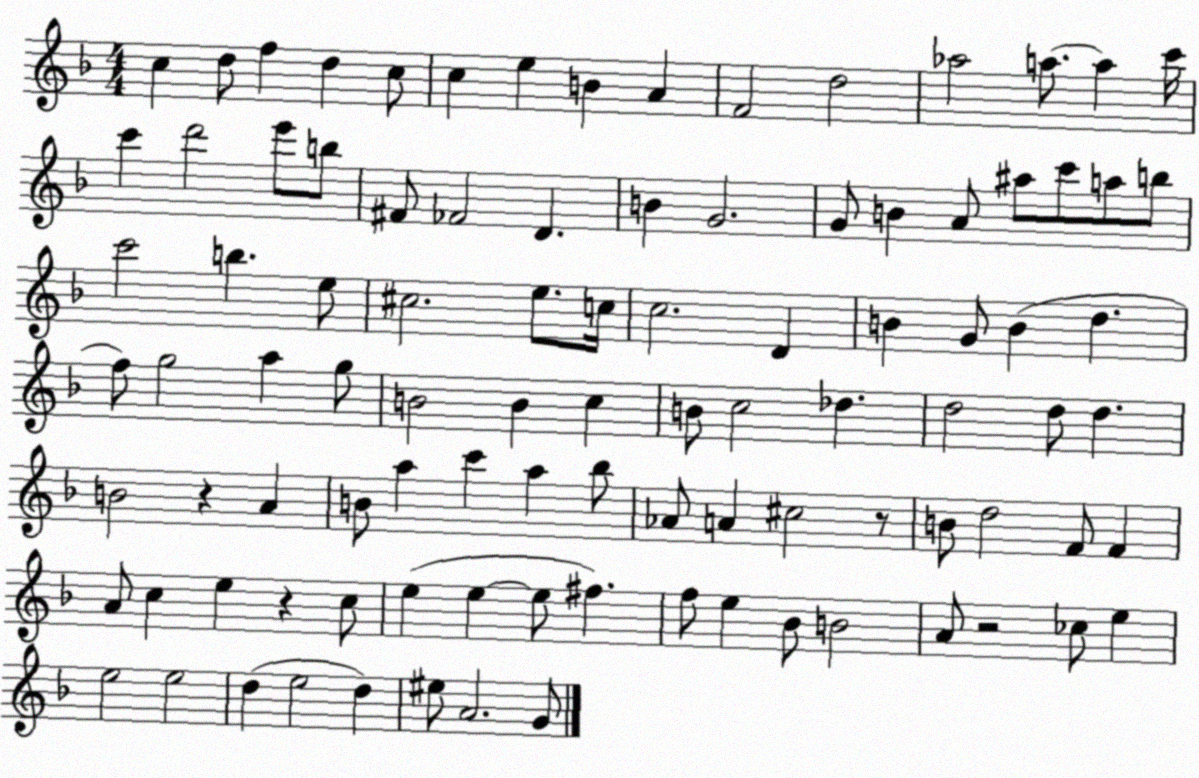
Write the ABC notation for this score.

X:1
T:
M:4/4
L:1/8
K:F
c2 d f2 d2 c | c2 e2 =B2 A2 | F4 d4 | _a4 =a3/2- =a2 c'/2 |
c'2 d'4 e' =b | ^F _F4 D3 | =B2 G6 | G =B2 A ^a c' =a =b |
c'4 =b3 e | ^c6 e3/2 =c/2 | c6 D2 | =B2 G (=B2 d3 |
f) g4 a2 g | =B4 =B2 c2 | =B c4 _d3 | d4 d d3 |
=B4 z2 A2 | =B a2 c'2 a2 _b | _A =A2 ^c4 z | =B d4 F F2 |
A c2 e2 z2 c | (e2 e2- e ^f3) | f e2 B =B4 | A z4 _c e2 |
e4 e4 | (d2 e4 d2) | ^e A6 G |]